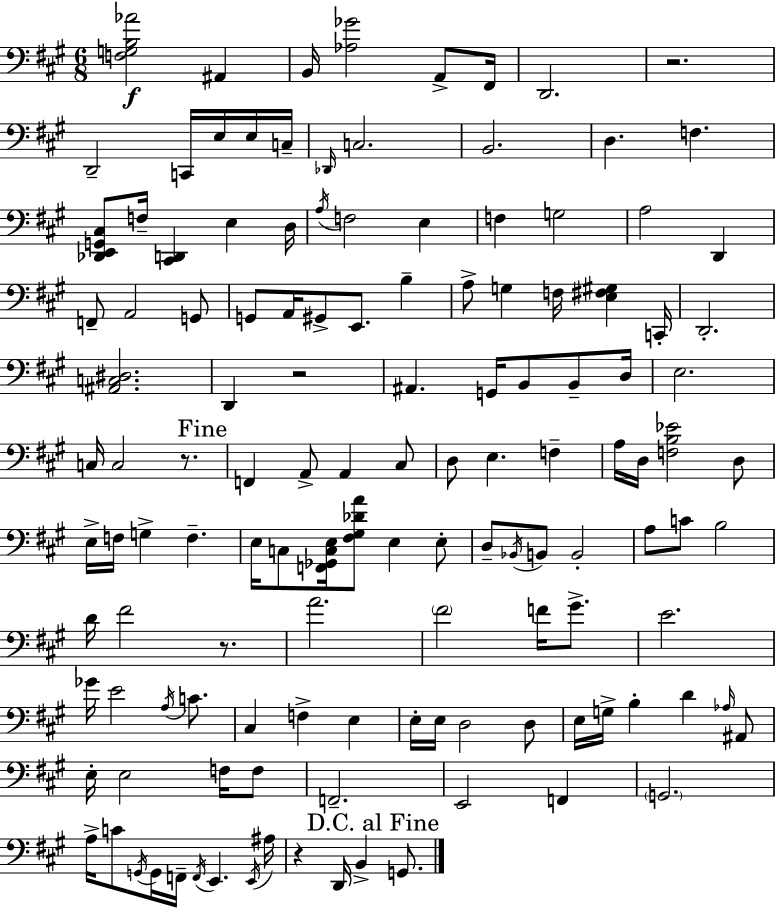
[F3,G3,B3,Ab4]/h A#2/q B2/s [Ab3,Gb4]/h A2/e F#2/s D2/h. R/h. D2/h C2/s E3/s E3/s C3/s {Db2/s} C3/h. B2/h. D3/q. F3/q. [Db2,E2,G2,C#3]/e F3/s [C#2,D2]/q E3/q D3/s {A3/s} F3/h E3/q F3/q G3/h A3/h D2/q F2/e A2/h G2/e G2/e A2/s G#2/e E2/e. B3/q A3/e G3/q F3/s [E3,F#3,G#3]/q C2/s D2/h. [A#2,C3,D#3]/h. D2/q R/h A#2/q. G2/s B2/e B2/e D3/s E3/h. C3/s C3/h R/e. F2/q A2/e A2/q C#3/e D3/e E3/q. F3/q A3/s D3/s [F3,B3,Eb4]/h D3/e E3/s F3/s G3/q F3/q. E3/s C3/e [F2,Gb2,C3,E3]/s [F#3,G#3,Db4,A4]/e E3/q E3/e D3/e {Bb2/s} B2/e B2/h A3/e C4/e B3/h D4/s F#4/h R/e. A4/h. F#4/h F4/s G#4/e. E4/h. Gb4/s E4/h {A3/s} C4/e. C#3/q F3/q E3/q E3/s E3/s D3/h D3/e E3/s G3/s B3/q D4/q {Ab3/s} A#2/e E3/s E3/h F3/s F3/e F2/h. E2/h F2/q G2/h. A3/s C4/e {G2/s} G2/s F2/s {F2/s} E2/q. {E2/s} A#3/s R/q D2/s B2/q G2/e.